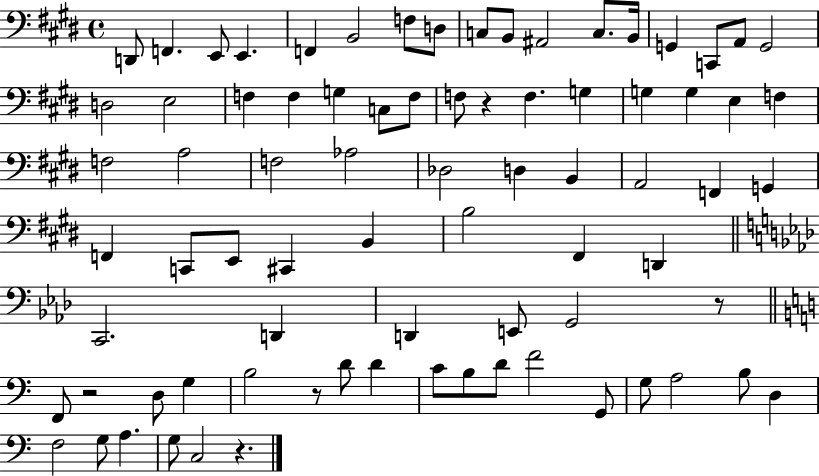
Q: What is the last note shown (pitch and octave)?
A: C3